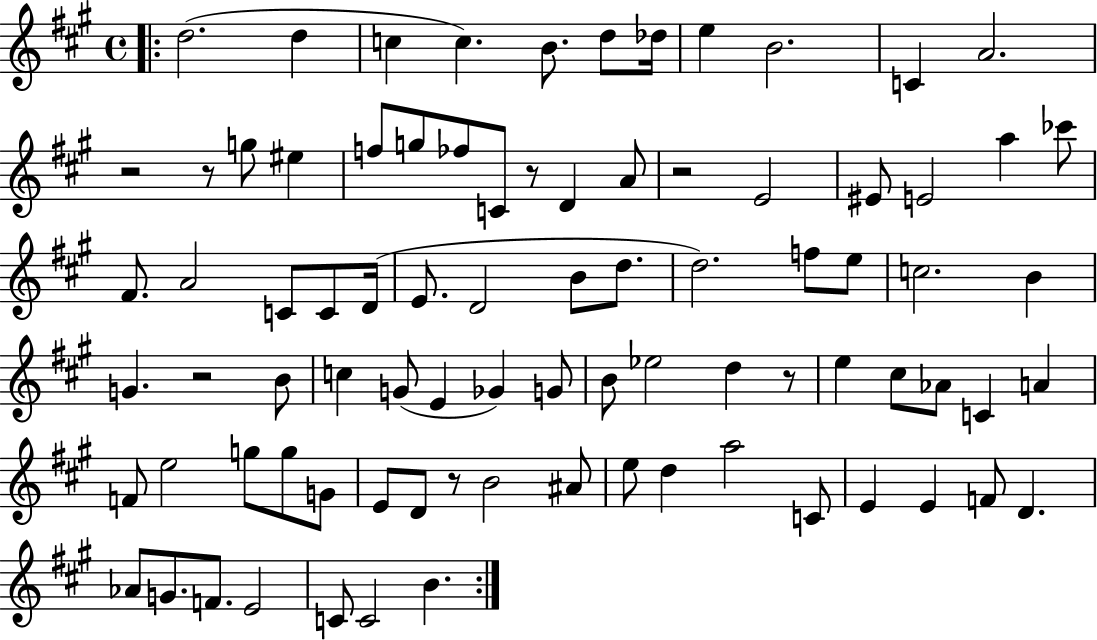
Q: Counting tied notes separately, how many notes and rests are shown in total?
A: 84